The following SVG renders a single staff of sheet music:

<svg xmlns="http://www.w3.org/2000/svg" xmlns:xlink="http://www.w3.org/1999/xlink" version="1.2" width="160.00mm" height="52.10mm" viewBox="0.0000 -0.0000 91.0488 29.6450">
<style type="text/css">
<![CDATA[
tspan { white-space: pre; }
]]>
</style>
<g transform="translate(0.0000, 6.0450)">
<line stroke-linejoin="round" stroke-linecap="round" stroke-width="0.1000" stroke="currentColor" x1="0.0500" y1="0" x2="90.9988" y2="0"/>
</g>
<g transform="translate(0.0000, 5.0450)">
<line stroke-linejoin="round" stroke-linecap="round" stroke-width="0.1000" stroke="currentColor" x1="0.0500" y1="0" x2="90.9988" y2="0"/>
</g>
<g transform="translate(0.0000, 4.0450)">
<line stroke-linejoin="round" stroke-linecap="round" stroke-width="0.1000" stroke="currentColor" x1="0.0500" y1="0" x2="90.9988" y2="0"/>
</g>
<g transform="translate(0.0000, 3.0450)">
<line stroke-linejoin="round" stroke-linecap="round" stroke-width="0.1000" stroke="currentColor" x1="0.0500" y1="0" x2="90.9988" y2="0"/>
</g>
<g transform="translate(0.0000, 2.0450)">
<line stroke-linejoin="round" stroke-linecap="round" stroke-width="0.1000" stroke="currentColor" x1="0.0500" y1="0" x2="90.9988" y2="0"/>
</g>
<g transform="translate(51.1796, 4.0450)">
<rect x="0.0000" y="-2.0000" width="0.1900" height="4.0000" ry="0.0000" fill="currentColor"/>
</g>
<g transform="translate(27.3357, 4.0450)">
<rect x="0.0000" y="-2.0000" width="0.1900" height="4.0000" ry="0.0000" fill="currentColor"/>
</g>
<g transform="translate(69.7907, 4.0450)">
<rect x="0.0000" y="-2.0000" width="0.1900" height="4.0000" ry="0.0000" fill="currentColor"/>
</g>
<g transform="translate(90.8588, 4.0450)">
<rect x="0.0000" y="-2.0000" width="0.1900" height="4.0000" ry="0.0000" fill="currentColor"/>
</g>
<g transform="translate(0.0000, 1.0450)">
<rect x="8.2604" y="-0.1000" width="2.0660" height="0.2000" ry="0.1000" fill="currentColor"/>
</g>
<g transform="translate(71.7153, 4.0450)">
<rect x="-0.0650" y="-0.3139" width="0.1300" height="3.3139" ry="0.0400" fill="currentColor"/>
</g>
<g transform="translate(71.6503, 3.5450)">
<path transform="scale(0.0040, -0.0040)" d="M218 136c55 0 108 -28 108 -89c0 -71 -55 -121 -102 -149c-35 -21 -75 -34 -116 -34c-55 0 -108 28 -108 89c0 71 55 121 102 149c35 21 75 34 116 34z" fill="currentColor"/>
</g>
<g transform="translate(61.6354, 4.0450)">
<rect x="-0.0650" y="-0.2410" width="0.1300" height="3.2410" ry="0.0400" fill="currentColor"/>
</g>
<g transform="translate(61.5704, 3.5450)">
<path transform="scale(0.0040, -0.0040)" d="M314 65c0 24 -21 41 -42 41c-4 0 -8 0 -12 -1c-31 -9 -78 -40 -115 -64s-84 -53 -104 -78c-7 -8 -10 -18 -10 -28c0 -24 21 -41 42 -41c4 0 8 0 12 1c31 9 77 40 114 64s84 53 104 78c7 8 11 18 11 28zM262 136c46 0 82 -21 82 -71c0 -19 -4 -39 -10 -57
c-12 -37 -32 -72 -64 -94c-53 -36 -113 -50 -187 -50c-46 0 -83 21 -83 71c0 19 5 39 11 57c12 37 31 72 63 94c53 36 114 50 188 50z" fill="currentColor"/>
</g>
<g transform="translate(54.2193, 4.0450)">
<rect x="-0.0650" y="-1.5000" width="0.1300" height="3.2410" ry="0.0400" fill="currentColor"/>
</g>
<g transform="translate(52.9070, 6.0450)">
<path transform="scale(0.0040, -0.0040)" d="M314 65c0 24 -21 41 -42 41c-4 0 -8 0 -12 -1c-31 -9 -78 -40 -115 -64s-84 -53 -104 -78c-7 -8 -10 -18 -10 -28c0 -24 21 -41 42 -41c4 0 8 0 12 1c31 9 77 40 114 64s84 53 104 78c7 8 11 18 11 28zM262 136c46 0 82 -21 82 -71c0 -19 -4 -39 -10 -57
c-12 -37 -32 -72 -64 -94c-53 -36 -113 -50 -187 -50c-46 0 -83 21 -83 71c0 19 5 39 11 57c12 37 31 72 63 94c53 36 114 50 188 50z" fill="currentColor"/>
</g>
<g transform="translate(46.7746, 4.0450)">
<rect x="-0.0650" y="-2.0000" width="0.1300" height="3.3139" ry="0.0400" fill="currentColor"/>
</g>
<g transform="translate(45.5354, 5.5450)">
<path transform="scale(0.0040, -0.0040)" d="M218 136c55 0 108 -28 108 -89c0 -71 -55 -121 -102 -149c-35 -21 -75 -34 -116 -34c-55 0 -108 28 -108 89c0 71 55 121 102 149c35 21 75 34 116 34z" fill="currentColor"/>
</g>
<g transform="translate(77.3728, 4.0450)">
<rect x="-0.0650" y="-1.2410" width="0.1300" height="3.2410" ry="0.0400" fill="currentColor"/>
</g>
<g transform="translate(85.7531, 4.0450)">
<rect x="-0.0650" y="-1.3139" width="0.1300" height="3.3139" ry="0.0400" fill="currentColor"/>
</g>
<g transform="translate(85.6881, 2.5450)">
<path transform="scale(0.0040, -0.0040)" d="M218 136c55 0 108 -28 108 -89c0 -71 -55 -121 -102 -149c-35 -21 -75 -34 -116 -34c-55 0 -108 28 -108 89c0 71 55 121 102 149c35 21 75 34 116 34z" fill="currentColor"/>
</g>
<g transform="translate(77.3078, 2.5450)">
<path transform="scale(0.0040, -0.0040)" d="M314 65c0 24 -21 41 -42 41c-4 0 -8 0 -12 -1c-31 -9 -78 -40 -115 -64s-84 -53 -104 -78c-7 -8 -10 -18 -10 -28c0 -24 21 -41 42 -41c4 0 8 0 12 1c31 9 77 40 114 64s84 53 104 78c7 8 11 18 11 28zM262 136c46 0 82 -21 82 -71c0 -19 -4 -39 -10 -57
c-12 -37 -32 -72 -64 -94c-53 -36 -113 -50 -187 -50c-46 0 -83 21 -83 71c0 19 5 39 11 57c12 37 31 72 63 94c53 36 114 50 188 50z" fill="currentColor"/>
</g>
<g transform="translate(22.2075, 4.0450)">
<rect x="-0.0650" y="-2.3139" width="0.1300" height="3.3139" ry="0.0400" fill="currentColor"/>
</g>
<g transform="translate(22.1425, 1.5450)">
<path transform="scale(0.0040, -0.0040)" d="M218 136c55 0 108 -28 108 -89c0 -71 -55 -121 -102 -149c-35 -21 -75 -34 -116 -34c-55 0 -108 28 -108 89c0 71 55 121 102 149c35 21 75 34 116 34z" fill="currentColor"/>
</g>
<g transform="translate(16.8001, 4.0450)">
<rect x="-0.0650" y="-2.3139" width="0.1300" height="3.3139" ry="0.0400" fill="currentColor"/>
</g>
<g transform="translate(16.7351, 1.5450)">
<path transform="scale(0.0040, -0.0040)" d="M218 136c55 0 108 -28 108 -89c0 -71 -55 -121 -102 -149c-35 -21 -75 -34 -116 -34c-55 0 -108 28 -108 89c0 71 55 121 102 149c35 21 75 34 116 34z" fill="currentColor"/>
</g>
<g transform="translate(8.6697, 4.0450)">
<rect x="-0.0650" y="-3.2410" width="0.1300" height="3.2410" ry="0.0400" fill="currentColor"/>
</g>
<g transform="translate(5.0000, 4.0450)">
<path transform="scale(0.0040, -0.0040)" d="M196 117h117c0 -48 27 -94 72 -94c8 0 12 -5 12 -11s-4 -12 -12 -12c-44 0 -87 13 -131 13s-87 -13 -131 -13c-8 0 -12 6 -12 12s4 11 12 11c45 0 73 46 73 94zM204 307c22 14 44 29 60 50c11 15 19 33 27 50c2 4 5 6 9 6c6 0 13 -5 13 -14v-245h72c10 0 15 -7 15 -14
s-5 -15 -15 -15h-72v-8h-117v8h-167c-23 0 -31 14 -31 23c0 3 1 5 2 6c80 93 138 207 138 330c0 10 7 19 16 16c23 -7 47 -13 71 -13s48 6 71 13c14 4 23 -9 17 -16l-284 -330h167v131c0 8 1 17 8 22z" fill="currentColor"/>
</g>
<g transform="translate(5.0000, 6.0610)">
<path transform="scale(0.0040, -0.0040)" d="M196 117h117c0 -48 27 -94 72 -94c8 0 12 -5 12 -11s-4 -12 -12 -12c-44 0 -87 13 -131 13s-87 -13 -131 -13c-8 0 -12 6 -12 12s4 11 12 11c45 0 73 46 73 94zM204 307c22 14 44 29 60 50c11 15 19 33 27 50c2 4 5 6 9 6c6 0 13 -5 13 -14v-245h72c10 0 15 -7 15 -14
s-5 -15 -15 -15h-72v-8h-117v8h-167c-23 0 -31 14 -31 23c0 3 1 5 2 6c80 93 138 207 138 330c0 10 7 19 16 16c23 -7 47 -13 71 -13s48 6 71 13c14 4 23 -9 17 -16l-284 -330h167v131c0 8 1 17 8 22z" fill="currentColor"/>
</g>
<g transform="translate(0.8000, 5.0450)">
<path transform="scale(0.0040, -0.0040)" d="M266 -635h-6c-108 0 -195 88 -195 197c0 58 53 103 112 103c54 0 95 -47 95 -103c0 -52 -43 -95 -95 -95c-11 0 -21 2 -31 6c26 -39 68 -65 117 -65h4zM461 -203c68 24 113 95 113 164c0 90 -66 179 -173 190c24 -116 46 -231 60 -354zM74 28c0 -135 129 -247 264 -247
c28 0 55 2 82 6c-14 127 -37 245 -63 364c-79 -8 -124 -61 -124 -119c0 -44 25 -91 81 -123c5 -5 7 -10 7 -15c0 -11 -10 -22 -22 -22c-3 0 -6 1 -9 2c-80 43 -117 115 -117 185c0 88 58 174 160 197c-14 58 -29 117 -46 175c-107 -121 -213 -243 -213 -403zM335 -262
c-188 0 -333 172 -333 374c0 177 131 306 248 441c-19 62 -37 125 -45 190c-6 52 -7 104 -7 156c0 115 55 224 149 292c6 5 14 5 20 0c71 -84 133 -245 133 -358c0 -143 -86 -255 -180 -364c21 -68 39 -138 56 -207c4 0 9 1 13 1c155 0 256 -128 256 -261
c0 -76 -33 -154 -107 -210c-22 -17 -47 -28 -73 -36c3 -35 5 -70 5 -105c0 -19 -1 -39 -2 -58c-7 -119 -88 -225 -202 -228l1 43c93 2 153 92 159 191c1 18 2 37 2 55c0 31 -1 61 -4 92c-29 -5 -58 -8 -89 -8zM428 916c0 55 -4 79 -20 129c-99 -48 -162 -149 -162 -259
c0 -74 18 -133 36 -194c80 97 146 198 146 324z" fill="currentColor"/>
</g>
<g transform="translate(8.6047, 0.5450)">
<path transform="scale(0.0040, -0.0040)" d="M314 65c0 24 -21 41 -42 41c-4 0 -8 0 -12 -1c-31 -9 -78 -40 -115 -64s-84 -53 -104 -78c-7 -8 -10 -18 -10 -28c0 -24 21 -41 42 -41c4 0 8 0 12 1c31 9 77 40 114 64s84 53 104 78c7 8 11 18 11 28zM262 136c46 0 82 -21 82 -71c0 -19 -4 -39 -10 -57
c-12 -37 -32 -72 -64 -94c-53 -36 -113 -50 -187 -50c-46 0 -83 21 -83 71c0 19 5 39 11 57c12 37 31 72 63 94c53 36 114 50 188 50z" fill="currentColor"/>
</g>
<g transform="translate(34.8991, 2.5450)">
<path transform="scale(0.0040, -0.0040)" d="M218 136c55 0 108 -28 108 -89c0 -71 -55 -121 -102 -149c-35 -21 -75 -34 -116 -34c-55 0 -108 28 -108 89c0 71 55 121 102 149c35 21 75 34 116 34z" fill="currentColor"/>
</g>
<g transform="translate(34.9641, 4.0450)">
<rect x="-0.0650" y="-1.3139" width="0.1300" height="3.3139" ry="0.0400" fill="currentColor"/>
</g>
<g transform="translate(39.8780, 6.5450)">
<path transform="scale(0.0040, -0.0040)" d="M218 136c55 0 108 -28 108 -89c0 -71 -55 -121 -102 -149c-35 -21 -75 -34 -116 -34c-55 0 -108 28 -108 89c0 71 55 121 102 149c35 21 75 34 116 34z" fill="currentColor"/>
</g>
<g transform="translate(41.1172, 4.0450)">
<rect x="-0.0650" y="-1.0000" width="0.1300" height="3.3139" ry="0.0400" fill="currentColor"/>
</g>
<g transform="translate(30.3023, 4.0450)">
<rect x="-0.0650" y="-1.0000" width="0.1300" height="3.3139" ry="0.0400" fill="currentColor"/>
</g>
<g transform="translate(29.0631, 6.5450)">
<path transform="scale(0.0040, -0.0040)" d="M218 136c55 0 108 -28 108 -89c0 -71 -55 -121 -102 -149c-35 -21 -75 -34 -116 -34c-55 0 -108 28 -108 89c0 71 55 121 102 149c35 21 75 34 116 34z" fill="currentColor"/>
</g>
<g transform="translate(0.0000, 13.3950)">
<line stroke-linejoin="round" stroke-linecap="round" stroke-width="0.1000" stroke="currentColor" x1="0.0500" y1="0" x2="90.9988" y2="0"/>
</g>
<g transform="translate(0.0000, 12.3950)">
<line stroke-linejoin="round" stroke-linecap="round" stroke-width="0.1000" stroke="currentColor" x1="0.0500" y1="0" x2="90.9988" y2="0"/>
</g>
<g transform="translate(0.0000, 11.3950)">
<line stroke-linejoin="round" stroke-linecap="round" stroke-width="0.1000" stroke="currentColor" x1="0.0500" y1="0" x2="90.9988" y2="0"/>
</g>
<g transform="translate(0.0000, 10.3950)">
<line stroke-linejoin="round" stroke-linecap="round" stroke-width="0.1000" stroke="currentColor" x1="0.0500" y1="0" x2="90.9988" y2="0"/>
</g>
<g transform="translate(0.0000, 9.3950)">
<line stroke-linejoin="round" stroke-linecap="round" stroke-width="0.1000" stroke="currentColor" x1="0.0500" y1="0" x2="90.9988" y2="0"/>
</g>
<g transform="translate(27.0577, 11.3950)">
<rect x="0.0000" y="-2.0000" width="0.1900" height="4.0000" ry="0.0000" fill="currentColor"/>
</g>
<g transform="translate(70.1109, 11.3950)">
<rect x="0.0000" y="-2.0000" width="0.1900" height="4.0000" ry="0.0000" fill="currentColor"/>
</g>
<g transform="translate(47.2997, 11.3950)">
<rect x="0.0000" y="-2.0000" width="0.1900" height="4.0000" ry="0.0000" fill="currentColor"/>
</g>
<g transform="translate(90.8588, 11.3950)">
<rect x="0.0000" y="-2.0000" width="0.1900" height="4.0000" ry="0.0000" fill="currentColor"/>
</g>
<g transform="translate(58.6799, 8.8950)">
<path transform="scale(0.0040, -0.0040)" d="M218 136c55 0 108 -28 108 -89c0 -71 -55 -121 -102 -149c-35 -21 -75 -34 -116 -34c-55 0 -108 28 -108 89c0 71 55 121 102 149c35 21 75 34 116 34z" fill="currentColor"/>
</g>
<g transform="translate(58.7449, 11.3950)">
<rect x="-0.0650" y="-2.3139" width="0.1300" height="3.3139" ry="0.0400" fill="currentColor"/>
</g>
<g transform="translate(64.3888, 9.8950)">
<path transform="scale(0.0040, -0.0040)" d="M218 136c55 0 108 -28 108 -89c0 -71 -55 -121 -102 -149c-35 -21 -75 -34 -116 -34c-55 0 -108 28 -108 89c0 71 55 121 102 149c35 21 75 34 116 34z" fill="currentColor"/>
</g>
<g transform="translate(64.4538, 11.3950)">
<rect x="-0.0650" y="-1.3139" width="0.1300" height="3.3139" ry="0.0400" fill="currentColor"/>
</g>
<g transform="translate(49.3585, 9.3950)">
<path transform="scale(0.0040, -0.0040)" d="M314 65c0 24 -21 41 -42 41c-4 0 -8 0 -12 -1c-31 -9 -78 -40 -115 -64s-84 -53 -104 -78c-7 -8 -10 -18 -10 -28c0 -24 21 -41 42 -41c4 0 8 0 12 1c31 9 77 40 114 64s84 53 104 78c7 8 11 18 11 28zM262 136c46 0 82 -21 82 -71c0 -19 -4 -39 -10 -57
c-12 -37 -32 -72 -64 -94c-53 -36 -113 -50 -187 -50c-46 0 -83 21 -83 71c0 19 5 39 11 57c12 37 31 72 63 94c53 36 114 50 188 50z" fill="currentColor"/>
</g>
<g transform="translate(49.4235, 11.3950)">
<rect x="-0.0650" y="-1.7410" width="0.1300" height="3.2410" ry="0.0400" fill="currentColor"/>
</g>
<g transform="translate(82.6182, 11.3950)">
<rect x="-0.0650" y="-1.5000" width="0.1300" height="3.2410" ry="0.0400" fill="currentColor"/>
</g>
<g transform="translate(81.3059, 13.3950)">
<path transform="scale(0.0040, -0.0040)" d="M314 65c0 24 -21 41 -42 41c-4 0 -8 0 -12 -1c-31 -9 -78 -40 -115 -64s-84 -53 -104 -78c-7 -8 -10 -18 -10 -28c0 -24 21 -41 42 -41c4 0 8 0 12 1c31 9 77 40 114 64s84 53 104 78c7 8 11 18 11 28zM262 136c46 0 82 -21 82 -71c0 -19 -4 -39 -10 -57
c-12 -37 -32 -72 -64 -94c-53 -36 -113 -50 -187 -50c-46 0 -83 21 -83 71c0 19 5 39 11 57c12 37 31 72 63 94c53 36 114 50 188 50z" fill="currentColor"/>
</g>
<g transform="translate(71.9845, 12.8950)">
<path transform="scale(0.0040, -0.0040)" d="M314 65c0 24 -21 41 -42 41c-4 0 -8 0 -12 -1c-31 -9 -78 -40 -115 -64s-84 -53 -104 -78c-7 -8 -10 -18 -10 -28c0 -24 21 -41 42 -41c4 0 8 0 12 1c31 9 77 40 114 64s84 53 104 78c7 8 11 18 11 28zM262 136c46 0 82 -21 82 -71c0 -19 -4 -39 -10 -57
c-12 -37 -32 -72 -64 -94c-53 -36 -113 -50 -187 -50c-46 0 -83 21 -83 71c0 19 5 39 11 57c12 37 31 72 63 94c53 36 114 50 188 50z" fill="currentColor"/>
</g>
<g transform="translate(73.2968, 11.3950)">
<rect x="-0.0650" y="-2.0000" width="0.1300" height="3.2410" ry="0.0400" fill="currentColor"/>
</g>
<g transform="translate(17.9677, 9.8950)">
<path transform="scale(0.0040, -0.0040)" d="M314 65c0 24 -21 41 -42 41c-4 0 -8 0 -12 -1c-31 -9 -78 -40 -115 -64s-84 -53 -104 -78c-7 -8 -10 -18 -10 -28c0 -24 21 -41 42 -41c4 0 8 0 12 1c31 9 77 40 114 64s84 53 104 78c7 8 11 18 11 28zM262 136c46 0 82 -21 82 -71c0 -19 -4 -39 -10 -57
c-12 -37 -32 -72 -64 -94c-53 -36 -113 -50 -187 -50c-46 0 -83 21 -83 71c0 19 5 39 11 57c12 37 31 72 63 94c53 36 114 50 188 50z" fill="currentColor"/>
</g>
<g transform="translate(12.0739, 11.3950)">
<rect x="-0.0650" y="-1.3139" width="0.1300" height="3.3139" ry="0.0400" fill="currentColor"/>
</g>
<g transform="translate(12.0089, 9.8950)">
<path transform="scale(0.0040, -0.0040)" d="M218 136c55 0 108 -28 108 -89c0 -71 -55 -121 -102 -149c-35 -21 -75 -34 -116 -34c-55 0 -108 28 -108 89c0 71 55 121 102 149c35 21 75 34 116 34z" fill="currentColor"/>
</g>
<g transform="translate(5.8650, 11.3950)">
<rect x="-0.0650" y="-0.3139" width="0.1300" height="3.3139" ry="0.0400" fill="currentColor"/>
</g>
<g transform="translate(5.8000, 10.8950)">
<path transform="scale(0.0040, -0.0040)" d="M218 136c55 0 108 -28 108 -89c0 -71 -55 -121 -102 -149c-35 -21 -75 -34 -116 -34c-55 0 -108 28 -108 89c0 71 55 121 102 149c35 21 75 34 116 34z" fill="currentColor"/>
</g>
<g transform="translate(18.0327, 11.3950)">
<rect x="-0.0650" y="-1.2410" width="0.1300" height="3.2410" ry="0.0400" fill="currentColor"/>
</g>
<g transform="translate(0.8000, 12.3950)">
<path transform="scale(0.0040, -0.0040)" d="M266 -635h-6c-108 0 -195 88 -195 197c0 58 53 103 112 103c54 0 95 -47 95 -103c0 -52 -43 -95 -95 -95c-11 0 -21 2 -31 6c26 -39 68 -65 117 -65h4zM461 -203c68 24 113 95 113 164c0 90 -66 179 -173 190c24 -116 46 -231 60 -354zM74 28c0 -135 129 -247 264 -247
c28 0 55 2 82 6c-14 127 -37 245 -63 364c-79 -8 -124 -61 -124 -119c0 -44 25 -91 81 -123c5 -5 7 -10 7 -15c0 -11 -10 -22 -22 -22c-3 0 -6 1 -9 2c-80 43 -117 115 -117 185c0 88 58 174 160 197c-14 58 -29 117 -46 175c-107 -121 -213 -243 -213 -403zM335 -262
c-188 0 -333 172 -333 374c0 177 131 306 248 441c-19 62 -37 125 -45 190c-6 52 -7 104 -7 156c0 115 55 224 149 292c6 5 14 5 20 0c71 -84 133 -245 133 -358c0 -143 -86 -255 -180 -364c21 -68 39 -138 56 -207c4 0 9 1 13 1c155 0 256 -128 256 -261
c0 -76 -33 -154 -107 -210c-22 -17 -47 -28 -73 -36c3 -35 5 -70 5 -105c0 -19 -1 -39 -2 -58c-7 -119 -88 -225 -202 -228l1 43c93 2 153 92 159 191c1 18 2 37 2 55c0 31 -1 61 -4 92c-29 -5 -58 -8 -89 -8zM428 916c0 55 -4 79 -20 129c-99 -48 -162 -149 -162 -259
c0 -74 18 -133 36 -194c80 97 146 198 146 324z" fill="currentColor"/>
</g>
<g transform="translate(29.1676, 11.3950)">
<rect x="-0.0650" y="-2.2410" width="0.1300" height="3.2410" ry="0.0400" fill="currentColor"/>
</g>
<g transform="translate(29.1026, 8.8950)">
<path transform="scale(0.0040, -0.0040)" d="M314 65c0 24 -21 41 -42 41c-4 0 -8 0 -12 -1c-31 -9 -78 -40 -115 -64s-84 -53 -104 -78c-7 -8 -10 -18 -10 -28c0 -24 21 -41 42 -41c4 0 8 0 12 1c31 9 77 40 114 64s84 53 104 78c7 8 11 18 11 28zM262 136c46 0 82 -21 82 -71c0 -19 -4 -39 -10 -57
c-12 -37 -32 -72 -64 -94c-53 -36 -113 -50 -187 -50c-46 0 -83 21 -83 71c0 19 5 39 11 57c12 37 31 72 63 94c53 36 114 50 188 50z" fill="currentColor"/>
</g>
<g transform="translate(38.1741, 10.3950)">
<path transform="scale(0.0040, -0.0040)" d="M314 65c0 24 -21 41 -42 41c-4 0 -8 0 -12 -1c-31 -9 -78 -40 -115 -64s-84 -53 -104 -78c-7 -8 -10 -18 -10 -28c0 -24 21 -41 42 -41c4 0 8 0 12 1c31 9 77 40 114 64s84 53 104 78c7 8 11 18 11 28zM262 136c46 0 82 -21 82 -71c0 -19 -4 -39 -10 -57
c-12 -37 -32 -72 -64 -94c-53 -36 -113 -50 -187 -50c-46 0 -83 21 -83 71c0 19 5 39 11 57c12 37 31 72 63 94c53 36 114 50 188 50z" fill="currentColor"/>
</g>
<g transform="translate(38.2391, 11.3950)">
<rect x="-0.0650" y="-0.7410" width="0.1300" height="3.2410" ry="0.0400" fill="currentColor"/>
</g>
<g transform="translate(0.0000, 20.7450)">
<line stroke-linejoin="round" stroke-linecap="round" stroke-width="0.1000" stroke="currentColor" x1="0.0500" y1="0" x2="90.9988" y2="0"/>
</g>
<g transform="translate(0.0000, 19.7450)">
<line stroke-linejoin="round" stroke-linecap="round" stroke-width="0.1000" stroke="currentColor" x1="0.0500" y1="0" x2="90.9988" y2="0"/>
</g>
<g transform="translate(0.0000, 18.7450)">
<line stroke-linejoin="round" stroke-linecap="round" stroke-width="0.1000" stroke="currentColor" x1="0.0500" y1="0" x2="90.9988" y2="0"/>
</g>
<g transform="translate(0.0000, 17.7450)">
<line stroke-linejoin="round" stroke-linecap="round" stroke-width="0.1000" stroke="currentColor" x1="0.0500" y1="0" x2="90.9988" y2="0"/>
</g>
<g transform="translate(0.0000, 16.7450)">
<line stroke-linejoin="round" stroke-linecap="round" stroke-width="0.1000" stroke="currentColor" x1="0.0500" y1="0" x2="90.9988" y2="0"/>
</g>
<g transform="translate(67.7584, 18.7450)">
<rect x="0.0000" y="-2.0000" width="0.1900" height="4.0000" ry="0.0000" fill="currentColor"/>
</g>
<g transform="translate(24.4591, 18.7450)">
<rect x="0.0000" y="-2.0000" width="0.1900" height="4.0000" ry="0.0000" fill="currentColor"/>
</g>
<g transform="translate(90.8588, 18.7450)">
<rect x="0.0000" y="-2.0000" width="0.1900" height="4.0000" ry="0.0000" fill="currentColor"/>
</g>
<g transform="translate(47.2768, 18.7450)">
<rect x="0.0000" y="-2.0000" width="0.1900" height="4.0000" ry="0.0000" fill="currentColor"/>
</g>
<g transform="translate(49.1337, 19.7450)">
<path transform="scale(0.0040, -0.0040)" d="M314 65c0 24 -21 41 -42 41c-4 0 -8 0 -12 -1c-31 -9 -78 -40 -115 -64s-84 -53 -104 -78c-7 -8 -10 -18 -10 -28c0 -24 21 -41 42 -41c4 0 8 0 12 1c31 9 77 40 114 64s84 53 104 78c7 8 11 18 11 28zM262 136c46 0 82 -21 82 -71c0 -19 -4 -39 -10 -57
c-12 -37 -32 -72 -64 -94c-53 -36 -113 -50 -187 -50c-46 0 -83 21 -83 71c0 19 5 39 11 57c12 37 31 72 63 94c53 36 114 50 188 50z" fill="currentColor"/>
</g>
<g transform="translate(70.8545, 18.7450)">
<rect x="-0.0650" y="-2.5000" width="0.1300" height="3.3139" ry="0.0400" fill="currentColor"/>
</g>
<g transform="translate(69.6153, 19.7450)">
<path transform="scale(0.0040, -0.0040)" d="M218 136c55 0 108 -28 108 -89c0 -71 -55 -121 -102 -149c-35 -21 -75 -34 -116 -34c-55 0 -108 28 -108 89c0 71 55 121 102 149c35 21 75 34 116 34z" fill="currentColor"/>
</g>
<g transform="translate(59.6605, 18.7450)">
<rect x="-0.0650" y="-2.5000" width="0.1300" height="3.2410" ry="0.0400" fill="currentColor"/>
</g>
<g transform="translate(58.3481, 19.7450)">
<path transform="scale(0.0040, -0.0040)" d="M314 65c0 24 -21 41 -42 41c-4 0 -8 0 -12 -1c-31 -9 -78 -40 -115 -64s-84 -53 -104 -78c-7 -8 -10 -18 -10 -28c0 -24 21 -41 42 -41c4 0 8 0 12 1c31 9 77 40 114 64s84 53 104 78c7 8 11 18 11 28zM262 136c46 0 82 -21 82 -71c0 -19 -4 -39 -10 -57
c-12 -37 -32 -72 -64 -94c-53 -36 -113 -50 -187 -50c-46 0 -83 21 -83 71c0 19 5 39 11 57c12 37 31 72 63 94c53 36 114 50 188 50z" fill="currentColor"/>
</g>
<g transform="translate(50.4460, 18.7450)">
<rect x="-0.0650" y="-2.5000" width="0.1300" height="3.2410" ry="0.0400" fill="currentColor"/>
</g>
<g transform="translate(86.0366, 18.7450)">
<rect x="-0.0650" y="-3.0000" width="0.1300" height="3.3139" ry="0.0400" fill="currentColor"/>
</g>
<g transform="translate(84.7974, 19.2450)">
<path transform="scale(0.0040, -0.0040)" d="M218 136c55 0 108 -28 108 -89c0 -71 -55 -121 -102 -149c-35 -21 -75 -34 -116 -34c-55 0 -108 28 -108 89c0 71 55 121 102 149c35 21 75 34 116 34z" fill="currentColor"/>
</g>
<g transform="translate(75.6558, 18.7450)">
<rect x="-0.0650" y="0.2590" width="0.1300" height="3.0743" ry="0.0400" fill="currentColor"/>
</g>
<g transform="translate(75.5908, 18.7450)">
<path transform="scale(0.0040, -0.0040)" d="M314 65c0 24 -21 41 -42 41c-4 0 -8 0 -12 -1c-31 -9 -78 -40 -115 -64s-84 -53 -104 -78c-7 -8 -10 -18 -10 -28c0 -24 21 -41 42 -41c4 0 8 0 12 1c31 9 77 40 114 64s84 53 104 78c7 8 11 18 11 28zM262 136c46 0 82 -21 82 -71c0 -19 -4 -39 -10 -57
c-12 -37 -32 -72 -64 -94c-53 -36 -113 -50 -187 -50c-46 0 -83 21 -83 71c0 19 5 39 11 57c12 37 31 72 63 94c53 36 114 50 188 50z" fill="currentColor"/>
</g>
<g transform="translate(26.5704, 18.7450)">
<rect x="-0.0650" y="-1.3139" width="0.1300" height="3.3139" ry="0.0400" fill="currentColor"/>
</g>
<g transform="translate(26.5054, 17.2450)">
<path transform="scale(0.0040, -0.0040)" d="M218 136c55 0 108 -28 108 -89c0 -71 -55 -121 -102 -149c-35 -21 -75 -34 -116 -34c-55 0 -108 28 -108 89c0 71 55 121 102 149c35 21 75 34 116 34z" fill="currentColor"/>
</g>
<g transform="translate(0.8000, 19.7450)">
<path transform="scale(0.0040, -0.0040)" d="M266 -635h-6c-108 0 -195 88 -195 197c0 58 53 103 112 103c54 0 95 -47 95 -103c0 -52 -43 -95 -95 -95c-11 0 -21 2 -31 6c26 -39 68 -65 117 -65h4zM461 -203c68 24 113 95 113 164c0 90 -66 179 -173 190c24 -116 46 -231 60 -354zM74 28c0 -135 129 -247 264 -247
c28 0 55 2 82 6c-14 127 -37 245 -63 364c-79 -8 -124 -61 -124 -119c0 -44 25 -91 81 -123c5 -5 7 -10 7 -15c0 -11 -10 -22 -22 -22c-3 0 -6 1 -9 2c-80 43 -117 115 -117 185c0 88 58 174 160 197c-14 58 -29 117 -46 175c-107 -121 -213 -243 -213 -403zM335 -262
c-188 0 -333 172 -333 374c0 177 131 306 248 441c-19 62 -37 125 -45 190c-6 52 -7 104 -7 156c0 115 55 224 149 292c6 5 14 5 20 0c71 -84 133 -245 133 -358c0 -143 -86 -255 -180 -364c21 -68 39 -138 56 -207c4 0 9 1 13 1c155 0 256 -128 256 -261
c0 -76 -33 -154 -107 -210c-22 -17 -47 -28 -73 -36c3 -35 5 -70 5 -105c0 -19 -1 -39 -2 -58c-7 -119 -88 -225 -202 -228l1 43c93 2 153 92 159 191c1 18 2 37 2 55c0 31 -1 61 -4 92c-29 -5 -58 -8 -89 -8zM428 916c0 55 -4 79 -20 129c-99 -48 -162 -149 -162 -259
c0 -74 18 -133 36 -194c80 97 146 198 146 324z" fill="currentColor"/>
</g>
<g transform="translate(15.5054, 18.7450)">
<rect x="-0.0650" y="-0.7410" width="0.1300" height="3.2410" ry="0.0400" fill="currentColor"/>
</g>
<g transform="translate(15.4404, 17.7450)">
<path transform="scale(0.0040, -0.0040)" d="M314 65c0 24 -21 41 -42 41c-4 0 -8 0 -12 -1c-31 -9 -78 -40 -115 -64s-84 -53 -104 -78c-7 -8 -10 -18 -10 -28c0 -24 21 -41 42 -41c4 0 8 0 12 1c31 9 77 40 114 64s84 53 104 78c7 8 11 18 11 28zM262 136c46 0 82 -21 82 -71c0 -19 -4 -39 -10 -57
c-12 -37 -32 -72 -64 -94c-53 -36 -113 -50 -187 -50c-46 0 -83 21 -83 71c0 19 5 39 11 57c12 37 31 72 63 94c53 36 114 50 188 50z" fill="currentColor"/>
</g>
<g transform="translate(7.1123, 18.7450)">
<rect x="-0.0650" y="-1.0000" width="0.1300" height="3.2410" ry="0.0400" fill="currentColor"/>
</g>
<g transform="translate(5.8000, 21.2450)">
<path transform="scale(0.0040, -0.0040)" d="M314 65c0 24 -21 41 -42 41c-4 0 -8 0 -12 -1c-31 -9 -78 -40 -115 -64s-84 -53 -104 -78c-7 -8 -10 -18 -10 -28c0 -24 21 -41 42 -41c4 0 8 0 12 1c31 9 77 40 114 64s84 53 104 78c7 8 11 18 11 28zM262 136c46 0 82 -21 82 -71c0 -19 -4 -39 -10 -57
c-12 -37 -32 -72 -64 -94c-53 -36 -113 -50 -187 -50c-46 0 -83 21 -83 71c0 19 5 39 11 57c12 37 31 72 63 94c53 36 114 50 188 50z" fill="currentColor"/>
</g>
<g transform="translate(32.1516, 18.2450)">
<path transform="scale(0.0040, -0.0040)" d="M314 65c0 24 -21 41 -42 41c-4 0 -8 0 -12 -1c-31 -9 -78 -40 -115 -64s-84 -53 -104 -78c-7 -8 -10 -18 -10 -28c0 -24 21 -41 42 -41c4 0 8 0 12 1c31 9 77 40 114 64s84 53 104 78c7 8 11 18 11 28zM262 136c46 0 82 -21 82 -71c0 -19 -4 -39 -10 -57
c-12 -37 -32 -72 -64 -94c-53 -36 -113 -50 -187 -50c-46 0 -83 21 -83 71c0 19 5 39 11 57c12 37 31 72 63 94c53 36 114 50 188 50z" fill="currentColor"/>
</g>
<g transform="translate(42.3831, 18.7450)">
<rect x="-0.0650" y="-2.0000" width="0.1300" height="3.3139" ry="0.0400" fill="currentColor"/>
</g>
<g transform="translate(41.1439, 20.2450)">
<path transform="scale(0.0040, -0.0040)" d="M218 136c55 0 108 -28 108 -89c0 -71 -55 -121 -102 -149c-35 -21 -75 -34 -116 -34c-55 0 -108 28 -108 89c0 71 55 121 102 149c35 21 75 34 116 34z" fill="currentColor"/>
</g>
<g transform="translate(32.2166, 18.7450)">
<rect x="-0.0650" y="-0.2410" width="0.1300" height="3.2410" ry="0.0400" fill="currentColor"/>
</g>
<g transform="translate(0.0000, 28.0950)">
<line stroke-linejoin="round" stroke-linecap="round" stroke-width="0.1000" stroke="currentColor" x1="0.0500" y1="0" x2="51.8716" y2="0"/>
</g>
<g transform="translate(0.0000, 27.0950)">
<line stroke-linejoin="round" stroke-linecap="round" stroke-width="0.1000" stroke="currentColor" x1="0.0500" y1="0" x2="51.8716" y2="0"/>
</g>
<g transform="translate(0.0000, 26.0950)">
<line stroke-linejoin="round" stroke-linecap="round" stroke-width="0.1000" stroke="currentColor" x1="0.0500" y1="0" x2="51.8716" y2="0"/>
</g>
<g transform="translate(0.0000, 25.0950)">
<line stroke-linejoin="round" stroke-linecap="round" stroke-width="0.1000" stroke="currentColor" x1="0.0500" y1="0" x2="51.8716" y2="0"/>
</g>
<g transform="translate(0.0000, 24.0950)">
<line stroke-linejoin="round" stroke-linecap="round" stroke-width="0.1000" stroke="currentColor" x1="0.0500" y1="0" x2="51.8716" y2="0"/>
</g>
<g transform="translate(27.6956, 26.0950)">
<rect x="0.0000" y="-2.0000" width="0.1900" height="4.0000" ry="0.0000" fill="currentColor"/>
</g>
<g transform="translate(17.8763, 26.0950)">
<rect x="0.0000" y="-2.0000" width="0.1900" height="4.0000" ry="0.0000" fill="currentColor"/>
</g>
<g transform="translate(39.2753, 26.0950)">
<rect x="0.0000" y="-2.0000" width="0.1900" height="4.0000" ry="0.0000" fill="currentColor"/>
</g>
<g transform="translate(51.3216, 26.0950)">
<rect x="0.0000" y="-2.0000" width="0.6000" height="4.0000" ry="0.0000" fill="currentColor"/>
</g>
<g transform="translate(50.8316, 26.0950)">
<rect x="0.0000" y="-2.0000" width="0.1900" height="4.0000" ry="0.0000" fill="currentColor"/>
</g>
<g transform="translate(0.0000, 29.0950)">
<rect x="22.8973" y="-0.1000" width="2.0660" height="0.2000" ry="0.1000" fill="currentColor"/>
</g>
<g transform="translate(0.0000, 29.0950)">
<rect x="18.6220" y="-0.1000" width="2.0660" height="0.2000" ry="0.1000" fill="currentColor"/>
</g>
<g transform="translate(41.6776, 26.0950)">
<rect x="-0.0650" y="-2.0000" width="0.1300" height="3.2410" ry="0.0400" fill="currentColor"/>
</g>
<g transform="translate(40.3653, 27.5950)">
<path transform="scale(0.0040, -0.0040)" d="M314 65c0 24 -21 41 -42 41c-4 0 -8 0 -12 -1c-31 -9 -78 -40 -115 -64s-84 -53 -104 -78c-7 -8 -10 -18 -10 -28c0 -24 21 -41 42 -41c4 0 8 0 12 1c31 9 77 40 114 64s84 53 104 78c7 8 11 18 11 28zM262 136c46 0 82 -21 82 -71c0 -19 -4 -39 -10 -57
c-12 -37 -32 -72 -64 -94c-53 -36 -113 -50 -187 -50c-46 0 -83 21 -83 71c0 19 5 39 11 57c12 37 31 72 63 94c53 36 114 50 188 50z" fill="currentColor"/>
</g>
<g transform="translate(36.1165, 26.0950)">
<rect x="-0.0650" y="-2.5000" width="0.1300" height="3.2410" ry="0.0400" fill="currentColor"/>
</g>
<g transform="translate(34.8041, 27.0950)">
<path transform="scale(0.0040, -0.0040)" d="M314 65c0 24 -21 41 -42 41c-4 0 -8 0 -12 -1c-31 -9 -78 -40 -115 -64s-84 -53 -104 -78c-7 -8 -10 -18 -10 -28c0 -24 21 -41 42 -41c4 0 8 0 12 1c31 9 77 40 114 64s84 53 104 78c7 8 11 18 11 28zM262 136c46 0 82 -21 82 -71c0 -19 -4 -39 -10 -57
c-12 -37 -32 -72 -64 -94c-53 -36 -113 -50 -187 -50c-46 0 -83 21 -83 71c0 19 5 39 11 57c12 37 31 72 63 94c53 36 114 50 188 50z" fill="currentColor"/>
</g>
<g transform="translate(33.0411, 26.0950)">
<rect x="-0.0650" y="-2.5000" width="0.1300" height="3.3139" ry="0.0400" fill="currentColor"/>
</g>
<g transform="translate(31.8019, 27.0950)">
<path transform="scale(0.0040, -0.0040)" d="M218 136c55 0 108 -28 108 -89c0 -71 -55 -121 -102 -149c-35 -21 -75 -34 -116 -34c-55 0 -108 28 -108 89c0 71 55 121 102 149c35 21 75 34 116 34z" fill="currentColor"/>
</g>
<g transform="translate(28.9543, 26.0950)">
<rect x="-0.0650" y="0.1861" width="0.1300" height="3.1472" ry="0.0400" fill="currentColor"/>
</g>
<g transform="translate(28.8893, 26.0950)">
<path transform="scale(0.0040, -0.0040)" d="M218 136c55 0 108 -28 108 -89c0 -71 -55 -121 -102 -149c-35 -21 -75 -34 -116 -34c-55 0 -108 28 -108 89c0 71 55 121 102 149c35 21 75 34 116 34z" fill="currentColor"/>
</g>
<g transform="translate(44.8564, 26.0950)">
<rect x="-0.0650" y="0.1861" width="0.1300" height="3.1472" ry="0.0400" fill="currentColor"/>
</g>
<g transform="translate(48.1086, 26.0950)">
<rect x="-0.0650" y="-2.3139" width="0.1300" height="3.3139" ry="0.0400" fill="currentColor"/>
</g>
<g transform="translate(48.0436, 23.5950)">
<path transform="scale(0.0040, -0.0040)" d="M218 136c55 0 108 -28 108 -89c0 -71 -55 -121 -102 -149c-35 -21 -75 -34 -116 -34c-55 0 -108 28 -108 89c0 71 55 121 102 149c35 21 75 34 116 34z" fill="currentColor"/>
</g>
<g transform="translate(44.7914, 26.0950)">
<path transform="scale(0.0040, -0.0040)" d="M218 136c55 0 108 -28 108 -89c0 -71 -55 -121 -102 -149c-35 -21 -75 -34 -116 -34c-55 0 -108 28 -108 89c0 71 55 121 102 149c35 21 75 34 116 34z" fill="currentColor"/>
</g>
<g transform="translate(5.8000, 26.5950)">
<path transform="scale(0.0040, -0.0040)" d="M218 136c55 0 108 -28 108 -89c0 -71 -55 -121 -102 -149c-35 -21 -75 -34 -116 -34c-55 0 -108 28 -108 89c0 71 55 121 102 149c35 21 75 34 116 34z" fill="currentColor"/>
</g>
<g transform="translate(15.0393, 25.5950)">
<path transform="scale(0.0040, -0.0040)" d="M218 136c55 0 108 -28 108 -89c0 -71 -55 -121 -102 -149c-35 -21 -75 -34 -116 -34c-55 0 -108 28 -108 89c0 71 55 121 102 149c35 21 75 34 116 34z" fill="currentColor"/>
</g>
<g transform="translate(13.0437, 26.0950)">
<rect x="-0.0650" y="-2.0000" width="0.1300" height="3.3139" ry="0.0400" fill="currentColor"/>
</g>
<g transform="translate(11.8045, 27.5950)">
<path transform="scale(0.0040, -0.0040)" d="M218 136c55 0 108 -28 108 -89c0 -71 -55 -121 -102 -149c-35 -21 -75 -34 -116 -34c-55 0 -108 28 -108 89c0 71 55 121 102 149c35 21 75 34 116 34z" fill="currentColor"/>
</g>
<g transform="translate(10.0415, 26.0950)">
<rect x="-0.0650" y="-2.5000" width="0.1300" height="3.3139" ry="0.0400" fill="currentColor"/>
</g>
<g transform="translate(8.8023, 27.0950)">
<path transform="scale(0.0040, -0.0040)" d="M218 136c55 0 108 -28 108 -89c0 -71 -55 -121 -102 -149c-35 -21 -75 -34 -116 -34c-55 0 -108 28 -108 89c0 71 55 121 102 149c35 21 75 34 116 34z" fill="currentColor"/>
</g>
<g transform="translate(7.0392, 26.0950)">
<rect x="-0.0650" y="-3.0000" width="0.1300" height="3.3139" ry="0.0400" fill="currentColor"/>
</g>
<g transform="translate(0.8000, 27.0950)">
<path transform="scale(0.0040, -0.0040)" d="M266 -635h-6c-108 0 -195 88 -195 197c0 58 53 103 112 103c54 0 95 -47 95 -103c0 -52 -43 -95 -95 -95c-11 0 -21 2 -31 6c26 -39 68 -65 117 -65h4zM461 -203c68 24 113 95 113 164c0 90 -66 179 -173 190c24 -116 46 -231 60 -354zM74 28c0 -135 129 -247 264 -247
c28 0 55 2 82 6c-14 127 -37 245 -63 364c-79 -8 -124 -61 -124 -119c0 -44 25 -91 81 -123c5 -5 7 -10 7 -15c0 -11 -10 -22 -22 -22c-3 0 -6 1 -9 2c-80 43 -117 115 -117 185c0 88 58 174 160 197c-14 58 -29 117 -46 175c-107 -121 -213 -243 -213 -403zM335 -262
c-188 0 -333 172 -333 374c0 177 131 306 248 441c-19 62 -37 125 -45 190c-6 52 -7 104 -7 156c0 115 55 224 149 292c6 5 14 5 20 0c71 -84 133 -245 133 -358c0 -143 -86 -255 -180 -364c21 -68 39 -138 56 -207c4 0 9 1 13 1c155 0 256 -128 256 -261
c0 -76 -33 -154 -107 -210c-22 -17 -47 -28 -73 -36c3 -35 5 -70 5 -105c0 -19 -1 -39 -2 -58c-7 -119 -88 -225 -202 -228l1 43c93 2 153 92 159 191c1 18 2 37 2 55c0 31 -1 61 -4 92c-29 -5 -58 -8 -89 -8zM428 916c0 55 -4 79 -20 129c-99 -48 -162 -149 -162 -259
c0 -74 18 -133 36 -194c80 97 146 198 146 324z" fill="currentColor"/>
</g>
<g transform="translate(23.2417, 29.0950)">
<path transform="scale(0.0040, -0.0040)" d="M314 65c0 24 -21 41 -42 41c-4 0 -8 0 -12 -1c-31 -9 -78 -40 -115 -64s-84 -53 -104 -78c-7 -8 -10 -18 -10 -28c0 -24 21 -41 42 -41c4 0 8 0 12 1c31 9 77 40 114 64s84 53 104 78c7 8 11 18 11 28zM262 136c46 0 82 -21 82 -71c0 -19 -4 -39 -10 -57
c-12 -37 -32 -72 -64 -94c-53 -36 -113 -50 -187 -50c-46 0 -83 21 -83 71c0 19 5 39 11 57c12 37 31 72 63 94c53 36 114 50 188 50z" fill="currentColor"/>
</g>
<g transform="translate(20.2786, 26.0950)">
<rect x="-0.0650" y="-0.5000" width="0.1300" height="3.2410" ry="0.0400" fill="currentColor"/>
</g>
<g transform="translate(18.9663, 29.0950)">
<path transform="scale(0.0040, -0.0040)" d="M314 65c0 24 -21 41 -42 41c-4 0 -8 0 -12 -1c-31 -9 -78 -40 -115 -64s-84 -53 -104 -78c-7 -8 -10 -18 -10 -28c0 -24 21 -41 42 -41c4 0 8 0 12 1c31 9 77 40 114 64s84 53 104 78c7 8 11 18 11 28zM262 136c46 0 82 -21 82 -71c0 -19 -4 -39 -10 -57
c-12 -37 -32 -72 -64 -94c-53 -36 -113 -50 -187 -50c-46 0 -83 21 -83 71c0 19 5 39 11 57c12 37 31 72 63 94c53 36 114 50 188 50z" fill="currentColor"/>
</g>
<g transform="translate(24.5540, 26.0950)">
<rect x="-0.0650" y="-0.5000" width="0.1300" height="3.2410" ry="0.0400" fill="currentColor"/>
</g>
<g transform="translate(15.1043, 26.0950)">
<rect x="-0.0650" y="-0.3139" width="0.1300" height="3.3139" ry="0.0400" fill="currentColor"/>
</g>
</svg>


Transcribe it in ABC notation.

X:1
T:
M:4/4
L:1/8
K:C
b4 g2 g2 | D2 e2 D2 F2 | E4 c4 | c2 e4 e2 |
c2 e2 e4 | g4 d4 | f4 g2 e2 | F4 E4 |
D4 d4 | e2 c4 F2 | G4 G4 | G2 B4 A2 |
A2 G2 F2 c2 | C4 C4 | B2 G2 G4 | F4 B2 g2 |]